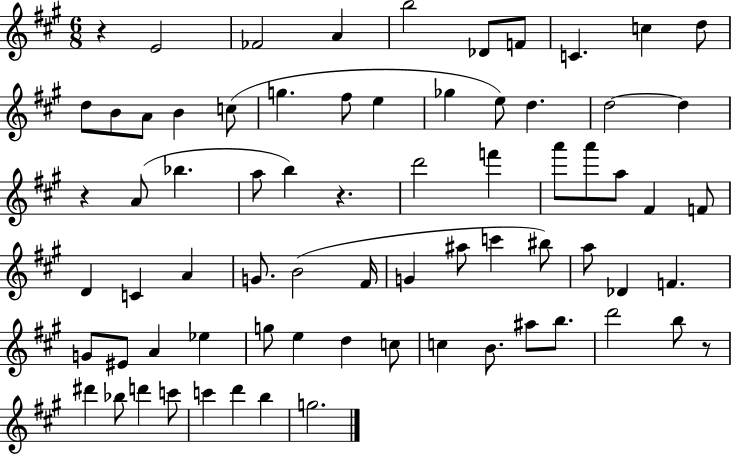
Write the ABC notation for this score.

X:1
T:
M:6/8
L:1/8
K:A
z2 E4 | _F4 A2 | b4 _D =F | =C3 =c2 d |
d B A B2 (=c | =g3 f e2 | _g2 e) d3 | d4- d2 |
z2 (A _b3 | a b2) z3 | d'4 =f'2 | a' a' a F2 =F |
D2 =C2 A2 | =G3/2 (B4 F/2 | =G2 ^a =c'2 ^b) | a _D2 =F3 |
=G ^E A2 _e2 | =g e2 d2 =c | =c2 B3/2 ^a b3/2 | d'4 b z |
^d'2 _b =d'2 =c' | =c'2 d'2 b2 | =g6 |]